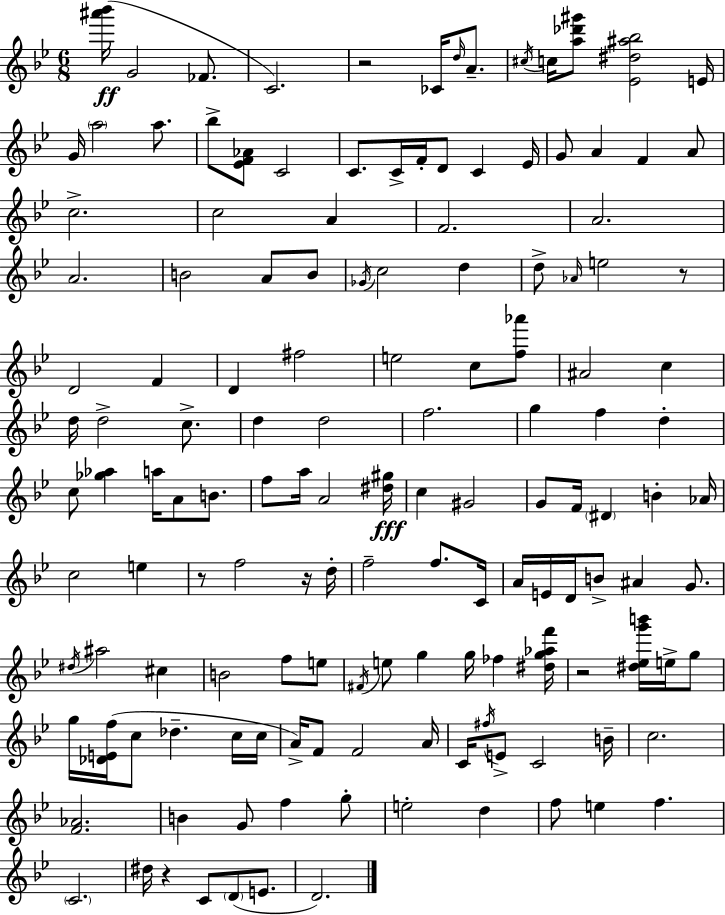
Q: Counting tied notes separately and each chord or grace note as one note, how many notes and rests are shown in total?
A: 143